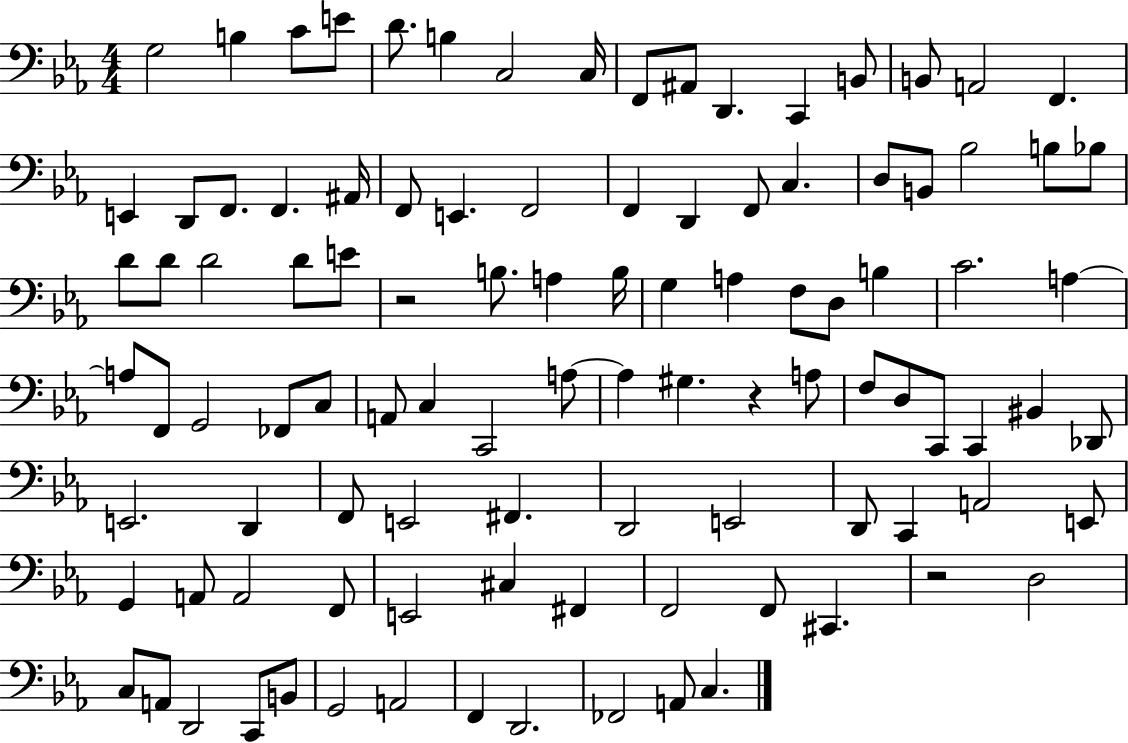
G3/h B3/q C4/e E4/e D4/e. B3/q C3/h C3/s F2/e A#2/e D2/q. C2/q B2/e B2/e A2/h F2/q. E2/q D2/e F2/e. F2/q. A#2/s F2/e E2/q. F2/h F2/q D2/q F2/e C3/q. D3/e B2/e Bb3/h B3/e Bb3/e D4/e D4/e D4/h D4/e E4/e R/h B3/e. A3/q B3/s G3/q A3/q F3/e D3/e B3/q C4/h. A3/q A3/e F2/e G2/h Fb2/e C3/e A2/e C3/q C2/h A3/e A3/q G#3/q. R/q A3/e F3/e D3/e C2/e C2/q B#2/q Db2/e E2/h. D2/q F2/e E2/h F#2/q. D2/h E2/h D2/e C2/q A2/h E2/e G2/q A2/e A2/h F2/e E2/h C#3/q F#2/q F2/h F2/e C#2/q. R/h D3/h C3/e A2/e D2/h C2/e B2/e G2/h A2/h F2/q D2/h. Fb2/h A2/e C3/q.